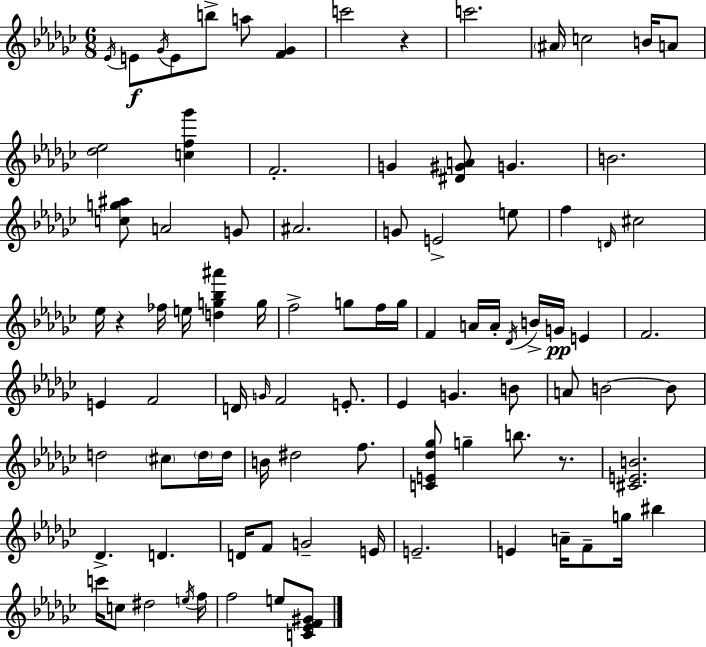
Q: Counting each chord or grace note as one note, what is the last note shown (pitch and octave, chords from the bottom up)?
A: [C4,Eb4,F4,G#4]